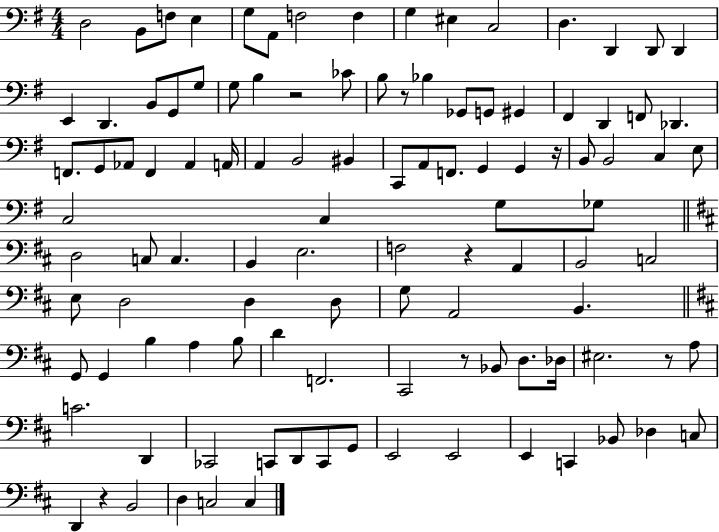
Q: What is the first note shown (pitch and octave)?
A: D3